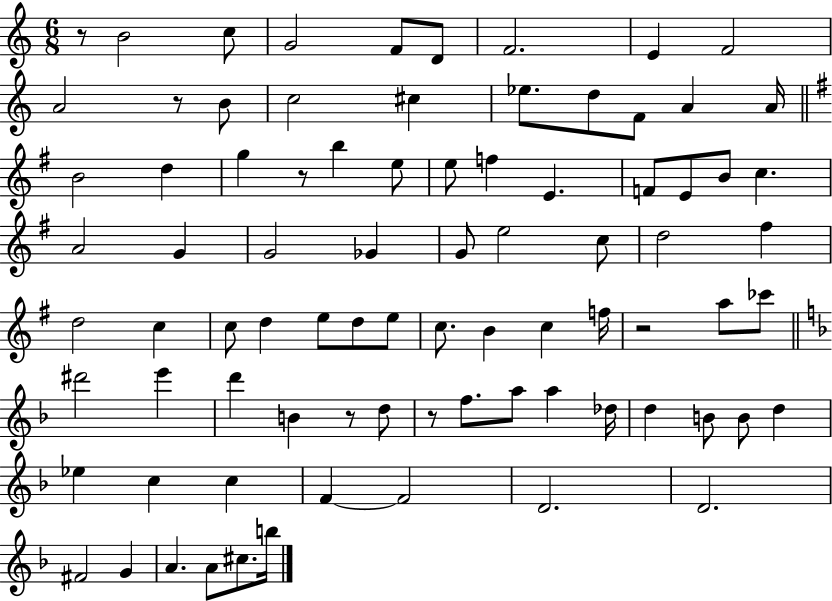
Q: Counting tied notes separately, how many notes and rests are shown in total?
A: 83